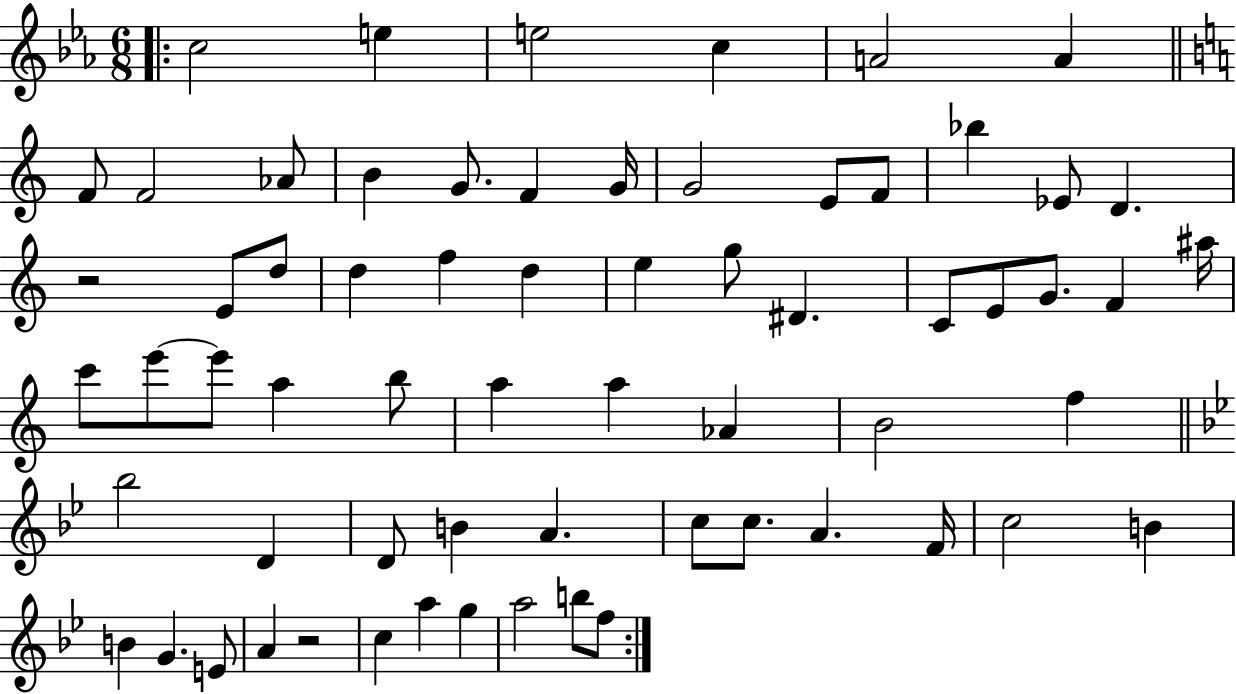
C5/h E5/q E5/h C5/q A4/h A4/q F4/e F4/h Ab4/e B4/q G4/e. F4/q G4/s G4/h E4/e F4/e Bb5/q Eb4/e D4/q. R/h E4/e D5/e D5/q F5/q D5/q E5/q G5/e D#4/q. C4/e E4/e G4/e. F4/q A#5/s C6/e E6/e E6/e A5/q B5/e A5/q A5/q Ab4/q B4/h F5/q Bb5/h D4/q D4/e B4/q A4/q. C5/e C5/e. A4/q. F4/s C5/h B4/q B4/q G4/q. E4/e A4/q R/h C5/q A5/q G5/q A5/h B5/e F5/e